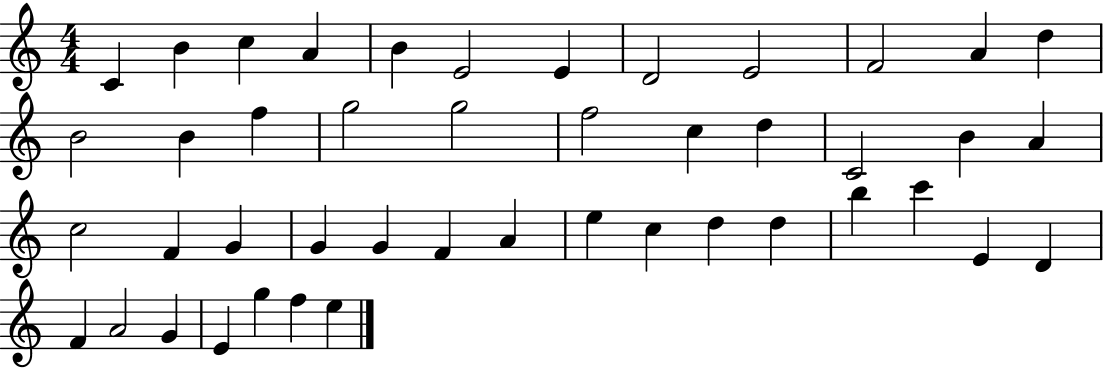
C4/q B4/q C5/q A4/q B4/q E4/h E4/q D4/h E4/h F4/h A4/q D5/q B4/h B4/q F5/q G5/h G5/h F5/h C5/q D5/q C4/h B4/q A4/q C5/h F4/q G4/q G4/q G4/q F4/q A4/q E5/q C5/q D5/q D5/q B5/q C6/q E4/q D4/q F4/q A4/h G4/q E4/q G5/q F5/q E5/q